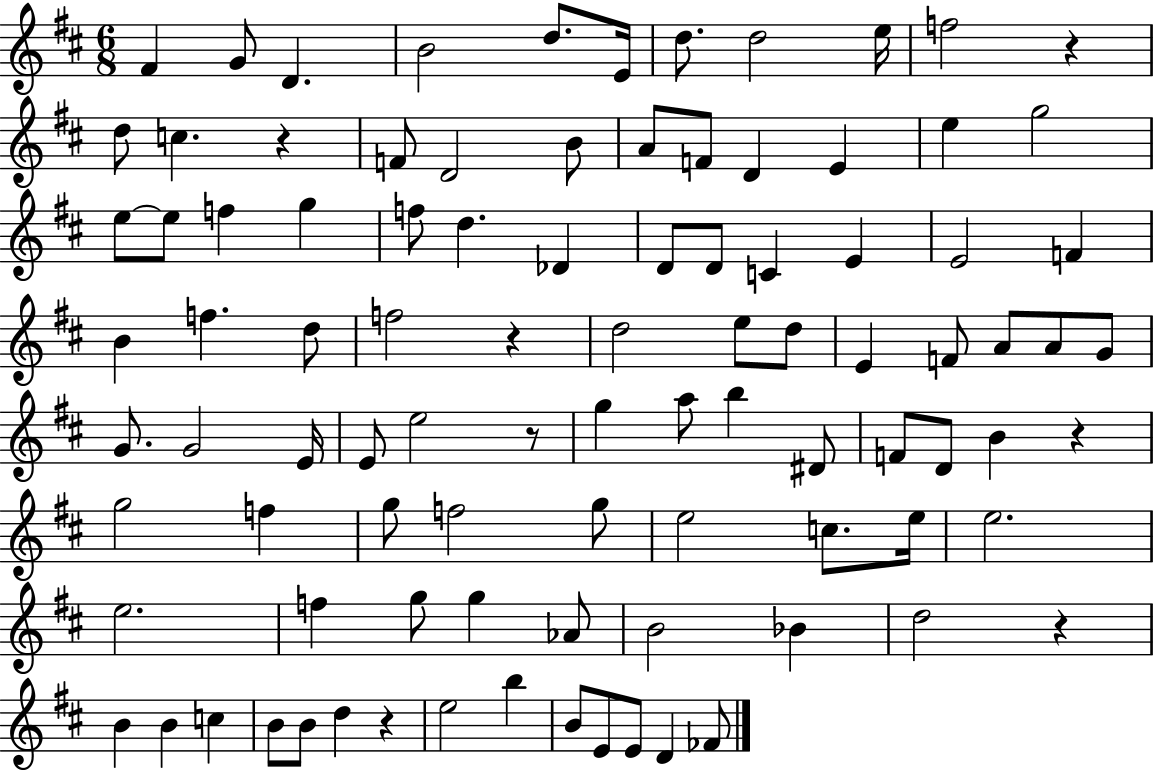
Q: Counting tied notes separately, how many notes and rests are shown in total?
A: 95